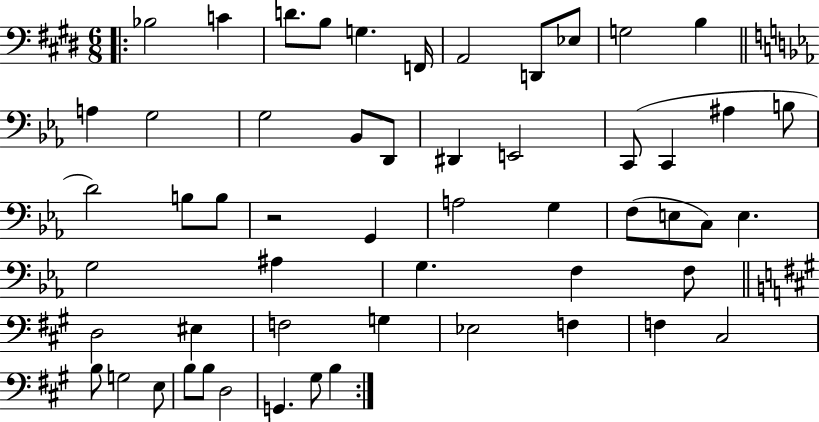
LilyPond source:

{
  \clef bass
  \numericTimeSignature
  \time 6/8
  \key e \major
  \repeat volta 2 { \bar ".|:" bes2 c'4 | d'8. b8 g4. f,16 | a,2 d,8 ees8 | g2 b4 | \break \bar "||" \break \key ees \major a4 g2 | g2 bes,8 d,8 | dis,4 e,2 | c,8( c,4 ais4 b8 | \break d'2) b8 b8 | r2 g,4 | a2 g4 | f8( e8 c8) e4. | \break g2 ais4 | g4. f4 f8 | \bar "||" \break \key a \major d2 eis4 | f2 g4 | ees2 f4 | f4 cis2 | \break b8 g2 e8 | b8 b8 d2 | g,4. gis8 b4 | }
}